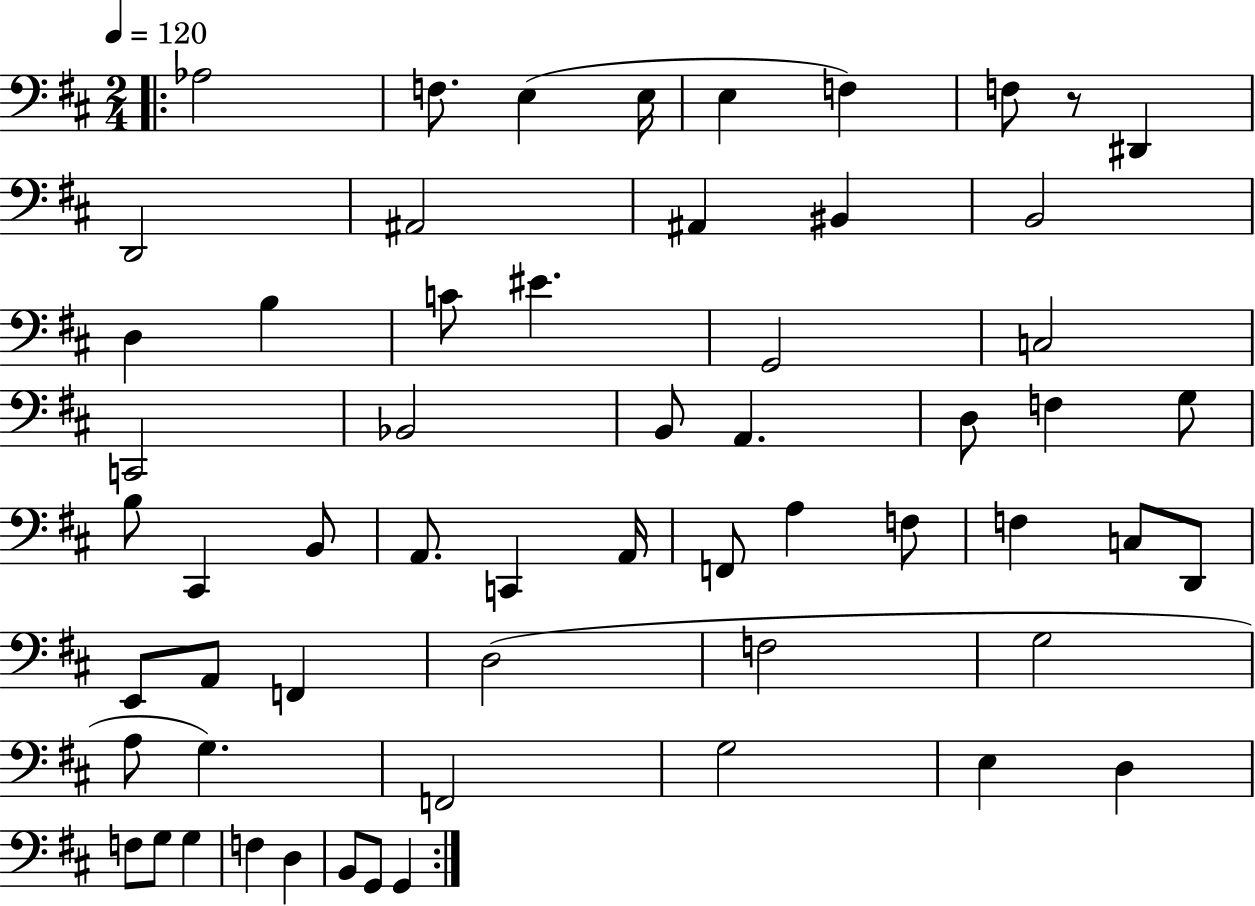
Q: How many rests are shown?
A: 1